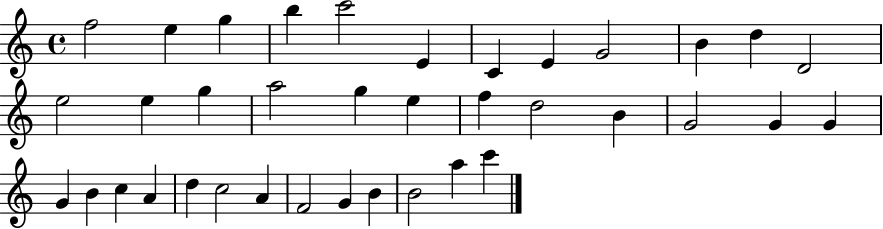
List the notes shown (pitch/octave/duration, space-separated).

F5/h E5/q G5/q B5/q C6/h E4/q C4/q E4/q G4/h B4/q D5/q D4/h E5/h E5/q G5/q A5/h G5/q E5/q F5/q D5/h B4/q G4/h G4/q G4/q G4/q B4/q C5/q A4/q D5/q C5/h A4/q F4/h G4/q B4/q B4/h A5/q C6/q